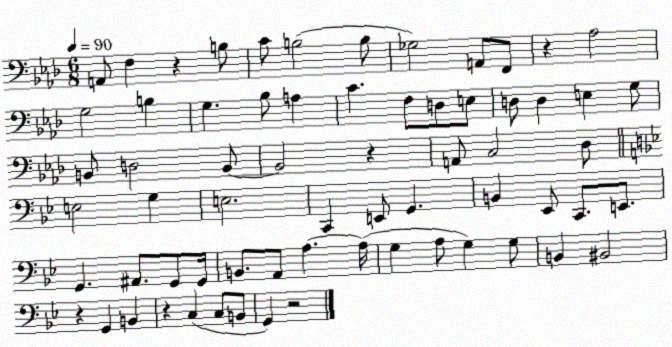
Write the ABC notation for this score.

X:1
T:
M:6/8
L:1/8
Q:1/4=90
K:Ab clef=bass
=A,, F,2 z2 =B, | C (=B,4 =B, | _G,4) =A,, F,, | z2 A,4 |
G,4 =B,2 | G,3 B, =A,2 | C3 F, =D, =E, | =D, =D,2 =E,2 G, |
=B,, =D,4 =B,,- | =B,,4 z2 | =A,, C,4 D, ||
K:Bb clef=bass
=E,4 G,2 | =E,6 | C,,2 =E,, G,,3 | =B,,2 E,, C,,3/2 =E,,3/2 |
G,,3 ^A,,3/2 G,, G,,/2 | =B,,3/2 A,, A,3- (A,/2 | G,2 A, G,2) G, | =B,,2 ^B,,4 |
z2 G,,2 =B,,2 | z2 (C,2 C, =B,, | G,,2) z4 |]